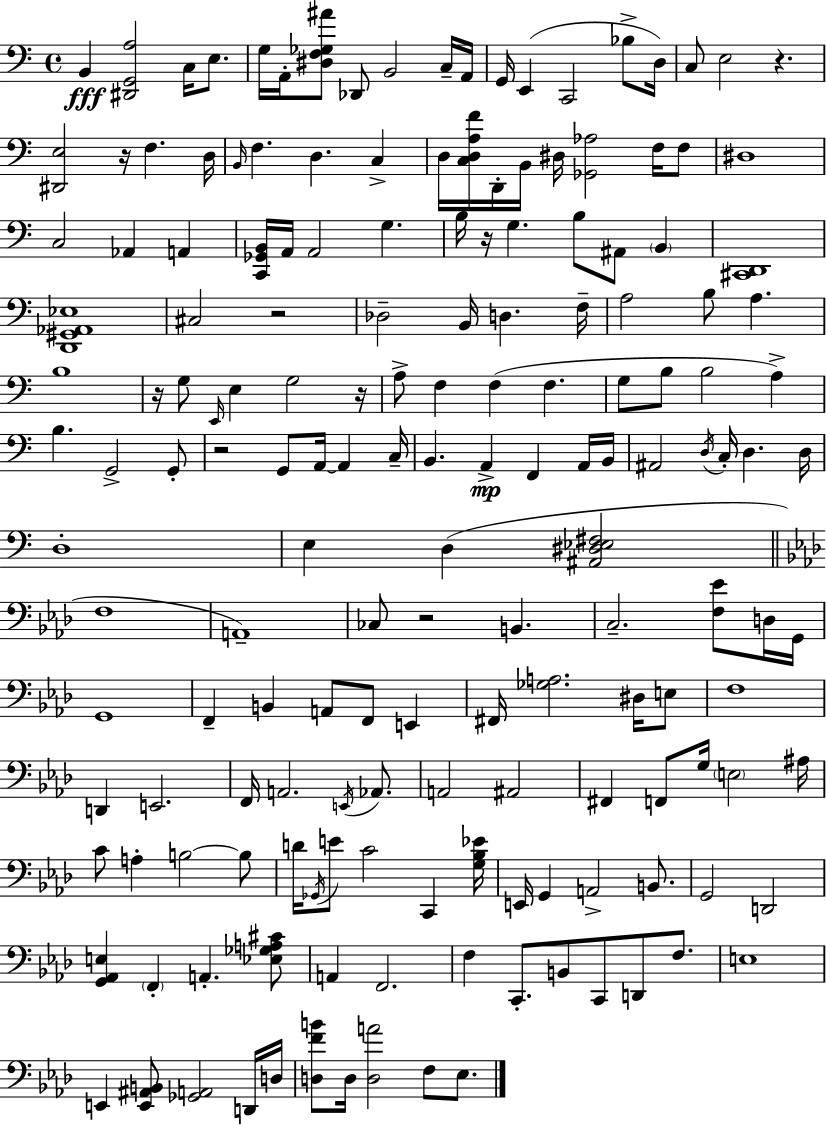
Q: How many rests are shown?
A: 8